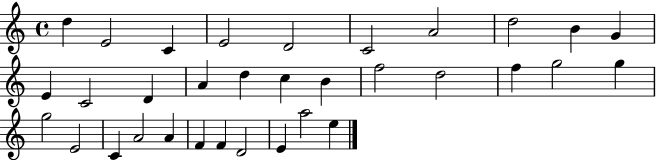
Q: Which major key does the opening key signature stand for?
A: C major